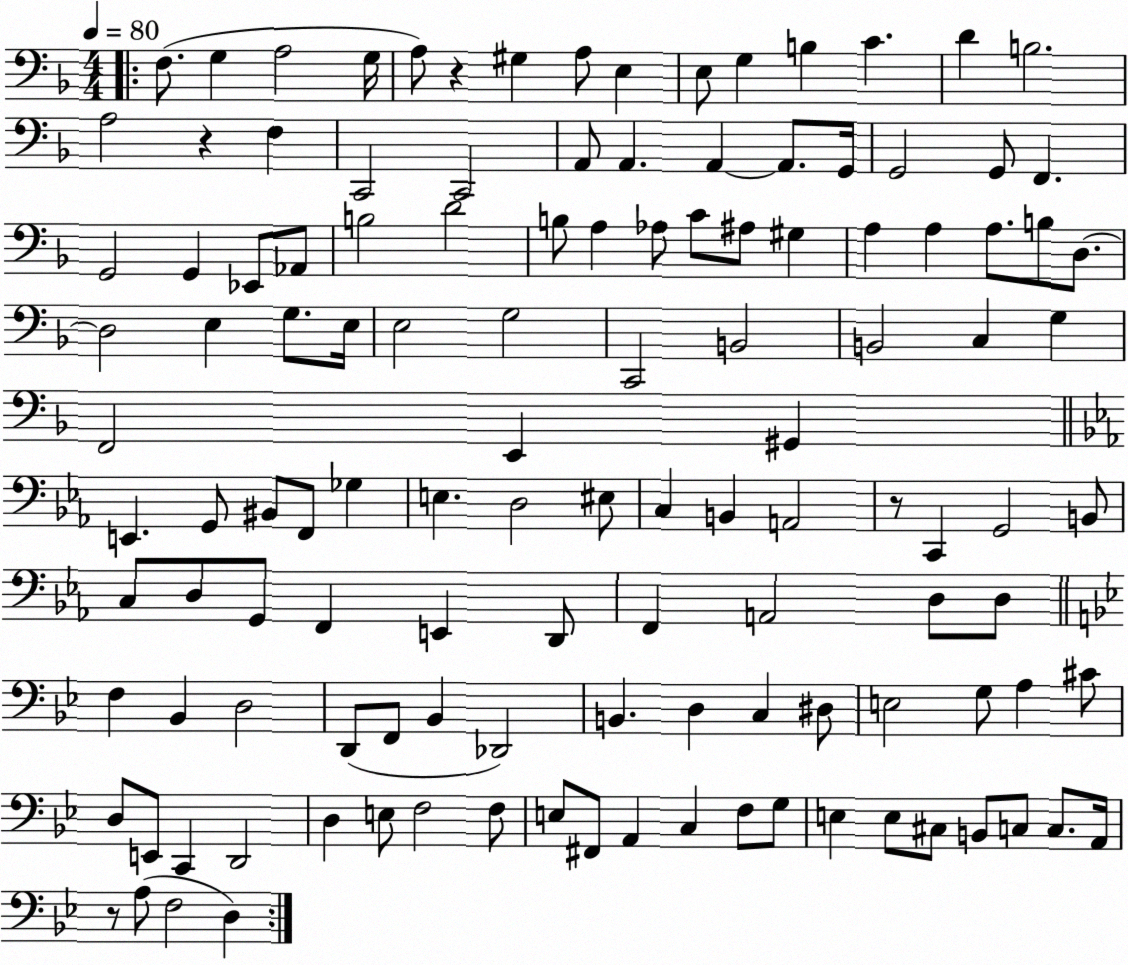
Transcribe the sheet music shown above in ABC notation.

X:1
T:
M:4/4
L:1/8
Q:1/4=80
K:F clef=bass
|: (F,3/2 G,2 A,4 G,/2 | A,) z2 ^G,2 A, E,2 | E, G,2 =B,2 C3 | D2 =B,6 |
A,4 z2 F,2 | C,,4 C,,4 | A,, A,,3 A,,2- A,,3/2 G,,/2 | G,,4 G,, F,,3 |
G,,4 G,,2 _E,, _A,, | =B,4 D4 | =B, A,2 _A, C ^A, ^G,2 | A,2 A,2 A,3/2 =B, D,3/2- |
D,4 E,2 G,3/2 E,/2 | E,4 G,4 | C,,4 =B,,4 | =B,,4 C,2 G,2 |
F,,4 E,,2 ^G,,2 ||
K:Cm clef=bass
=E,,3 G,, ^B,, F,, _G,2 | =E,3 D,4 ^E, | C,2 =B,,2 =A,,4 | z C,,2 G,,4 =B,, |
C, D, G,, F,,2 =E,,2 D,, | F,,2 =A,,4 D, D, ||
K:Bb clef=bass
F,2 B,,2 D,4 | (D,, F,, B,,2 _D,,4) | =B,,3 D,2 C,2 ^D, | =E,4 G, A,2 ^C |
D, =E,, C,,2 D,,4 | D,2 =E, F,4 F, | =E, ^F,, A,,2 C,2 =F, G, | =E,2 =E, ^C, =B,, =C, =C,3/2 A,,/2 |
z (A, F,4 D,2) :|